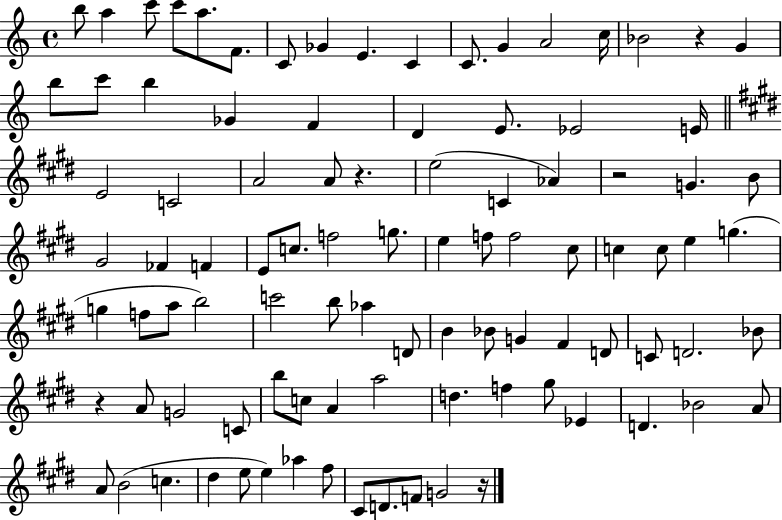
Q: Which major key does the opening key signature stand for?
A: C major